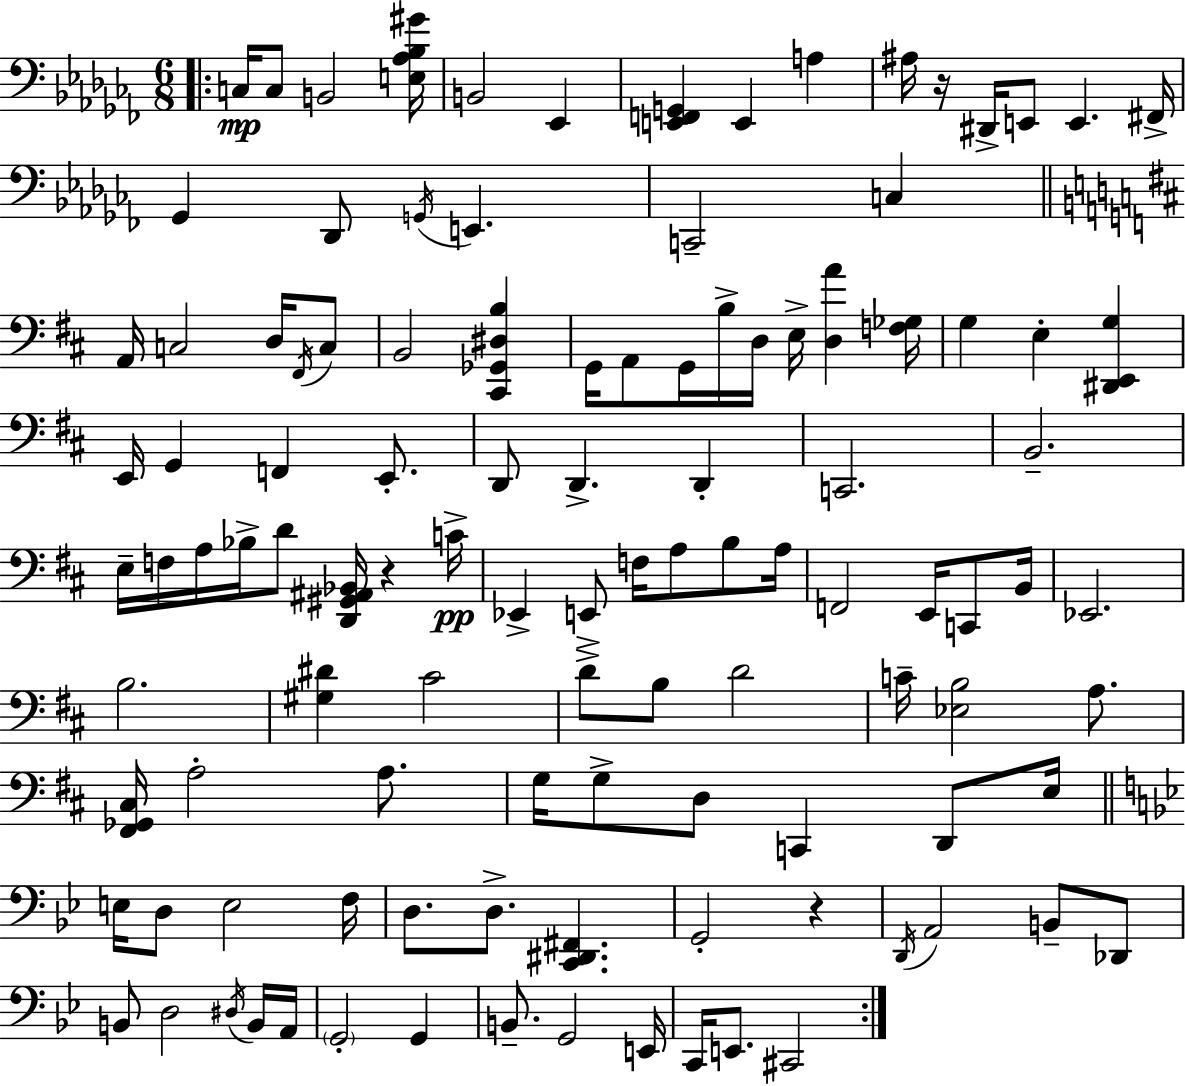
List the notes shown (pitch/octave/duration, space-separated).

C3/s C3/e B2/h [E3,Ab3,Bb3,G#4]/s B2/h Eb2/q [E2,F2,G2]/q E2/q A3/q A#3/s R/s D#2/s E2/e E2/q. F#2/s Gb2/q Db2/e {G2/s} E2/q. C2/h C3/q A2/s C3/h D3/s {F#2/s} C3/e B2/h [C#2,Gb2,D#3,B3]/q G2/s A2/e G2/s B3/s D3/s E3/s [D3,A4]/q [F3,Gb3]/s G3/q E3/q [D#2,E2,G3]/q E2/s G2/q F2/q E2/e. D2/e D2/q. D2/q C2/h. B2/h. E3/s F3/s A3/s Bb3/s D4/e [D2,G#2,A#2,Bb2]/s R/q C4/s Eb2/q E2/e F3/s A3/e B3/e A3/s F2/h E2/s C2/e B2/s Eb2/h. B3/h. [G#3,D#4]/q C#4/h D4/e B3/e D4/h C4/s [Eb3,B3]/h A3/e. [F#2,Gb2,C#3]/s A3/h A3/e. G3/s G3/e D3/e C2/q D2/e E3/s E3/s D3/e E3/h F3/s D3/e. D3/e. [C2,D#2,F#2]/q. G2/h R/q {D2/s} A2/h B2/e Db2/e B2/e D3/h {D#3/s} B2/s A2/s G2/h G2/q B2/e. G2/h E2/s C2/s E2/e. C#2/h